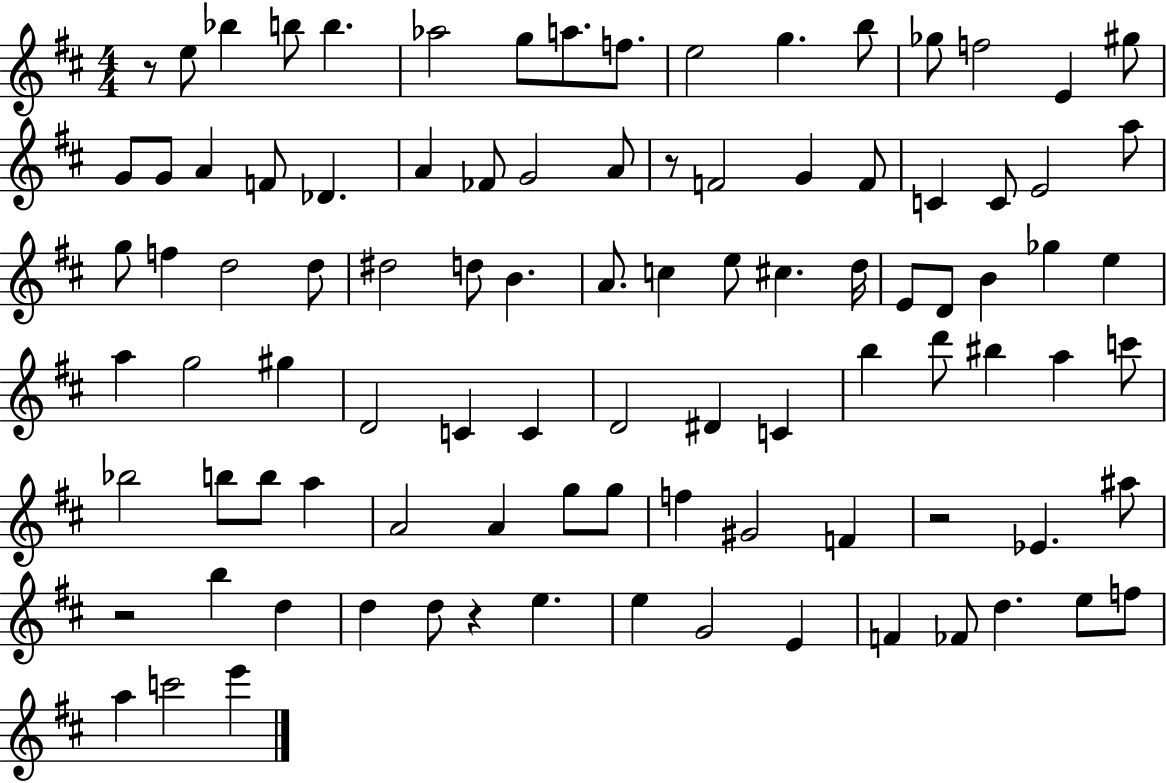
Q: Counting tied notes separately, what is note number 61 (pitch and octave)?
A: A5